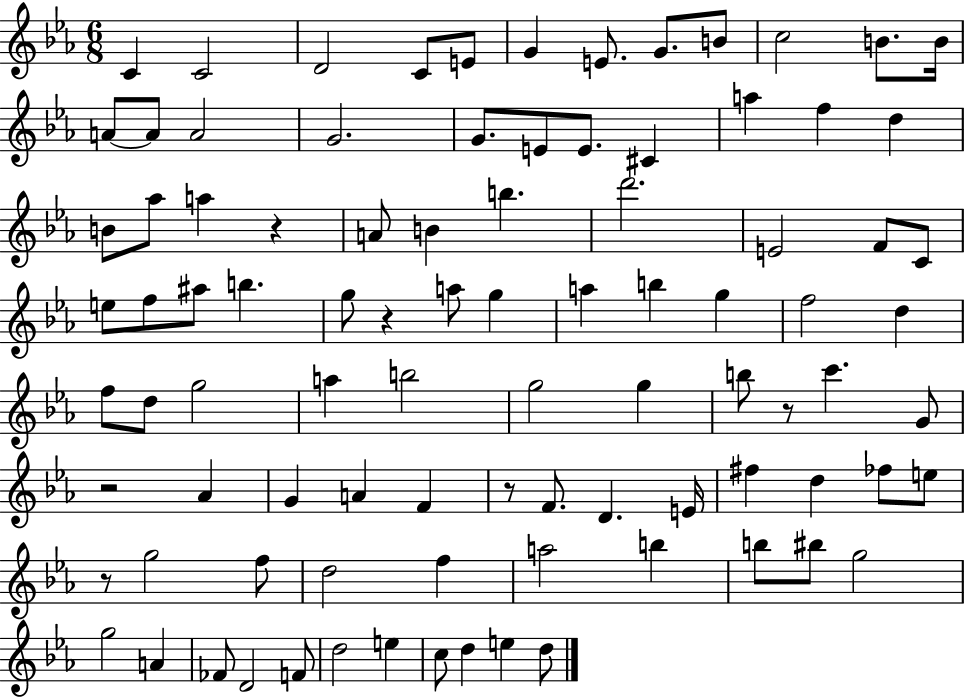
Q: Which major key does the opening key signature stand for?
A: Eb major